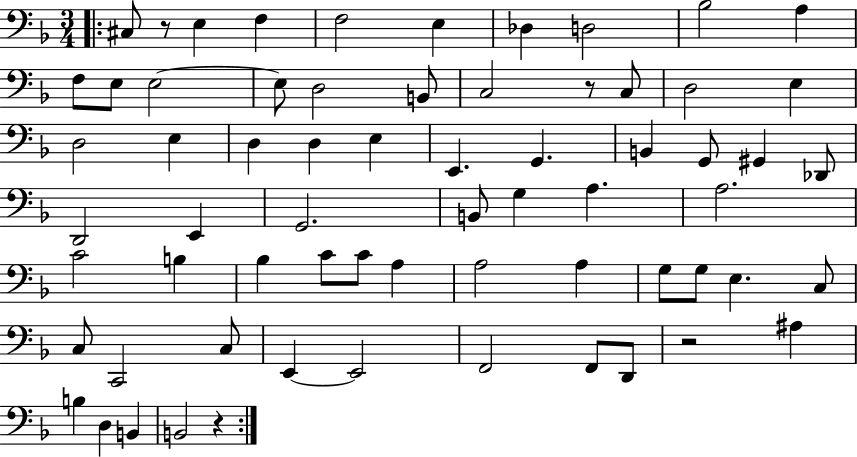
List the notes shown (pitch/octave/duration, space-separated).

C#3/e R/e E3/q F3/q F3/h E3/q Db3/q D3/h Bb3/h A3/q F3/e E3/e E3/h E3/e D3/h B2/e C3/h R/e C3/e D3/h E3/q D3/h E3/q D3/q D3/q E3/q E2/q. G2/q. B2/q G2/e G#2/q Db2/e D2/h E2/q G2/h. B2/e G3/q A3/q. A3/h. C4/h B3/q Bb3/q C4/e C4/e A3/q A3/h A3/q G3/e G3/e E3/q. C3/e C3/e C2/h C3/e E2/q E2/h F2/h F2/e D2/e R/h A#3/q B3/q D3/q B2/q B2/h R/q